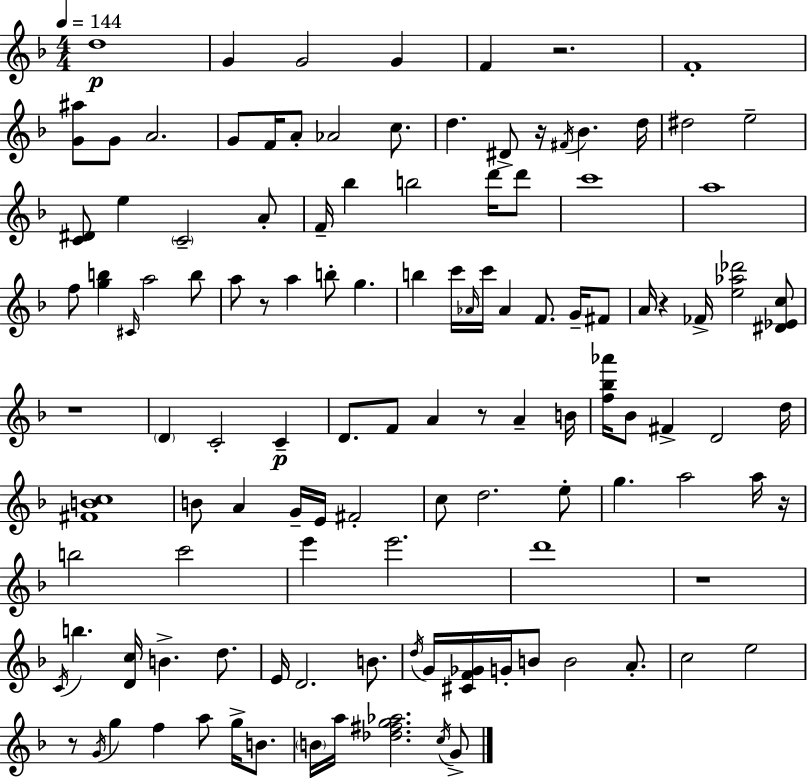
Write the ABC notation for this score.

X:1
T:
M:4/4
L:1/8
Q:1/4=144
K:F
!p!d8 | G2 G4 G2 | F2 z6 | .F8 |
[G^a] G =A6 | G F/2 .A _A4 c3/2 | d3 !accent!^D z/2 {/^F/2} B3 =d/2 | ^d4 !tenuto!e4 |
[C^D] e2 !tenuto!C4 .A | !tenuto!F/2 b2 =b4 d'/2 d' | c'8 | a8 |
f [g=b]2 {^C/2} a4 =b | a z a2 .=b g3 | =b2 c'/2 {_A/2} c'/2 _A2 F3/2 !tenuto!G/2 ^F | A/2 z2 !accent!_F/2 [e_a_d']4 [^D_Ec] |
z8 | D2 .C4 !p!!tenuto!C2 | D3/2 F A2 z !tenuto!A2 =B/2 | [fb_a']/2 B !accent!^F2 D4 d/2 |
[^F=Bc]8 | =B A2 !tenuto!G/2 E/2 .^F4 | c d6 .e | g3 a4 a/2 z/2 |
=b4 c'4 | e'2 e'6 | d'8 | z8 |
{/C/2} =b3 [Dc]/2 !accent!=B3 d3/2 | E/2 D6 =B3/2 | {/d/2} G/2 [^CF_G]/2 .=G/2 =B =B4 .A3/2 | c4 e4 |
z {/G/2} g2 f2 a !accent!g/2 =B3/2 | =B/2 a/2 [_d^fg_a]6 {/c/2} !accent!G |]